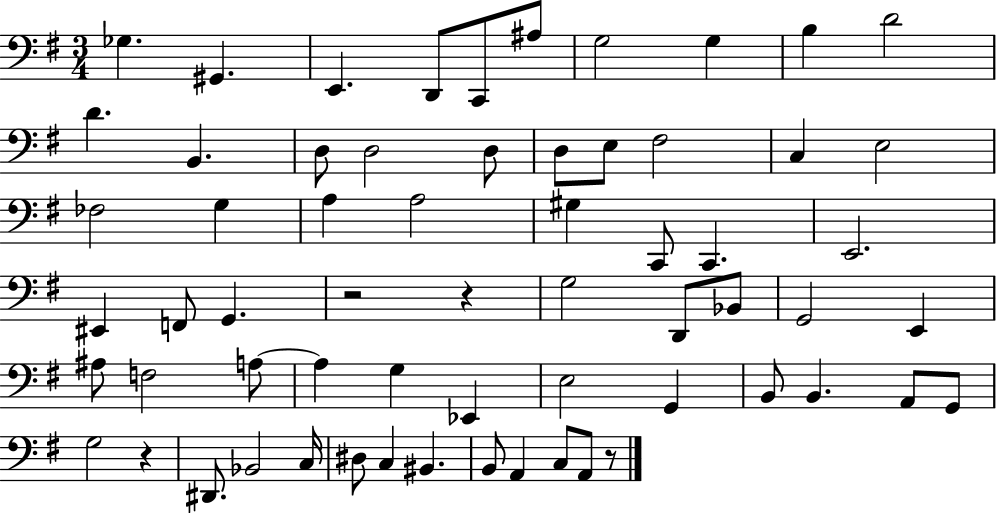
X:1
T:
M:3/4
L:1/8
K:G clef=bass
_G,3 ^G,,3 | E,,3 D,, C,, ^A, | G,4 G,2 | B,2 D4 |
D3 B,,3 | D, D,4 D, | D, E, F,4 | C,2 E,4 |
_F,4 G,2 | A,2 A,4 | ^G,2 C,, C,,3 | E,,6 |
^E,,2 =F,, G,,3 | z4 z2 | G,4 D,, _B,, | G,,4 E,,2 |
^A, =F,4 =A,- | A,2 G,2 _E,,2 | E,4 G,,2 | B,, B,,3 A,, G,, |
G,4 z2 | ^D,,3/2 _B,,4 C,/2 | ^D, C,2 ^B,,3 | B,, A,,2 C, A,, z |]